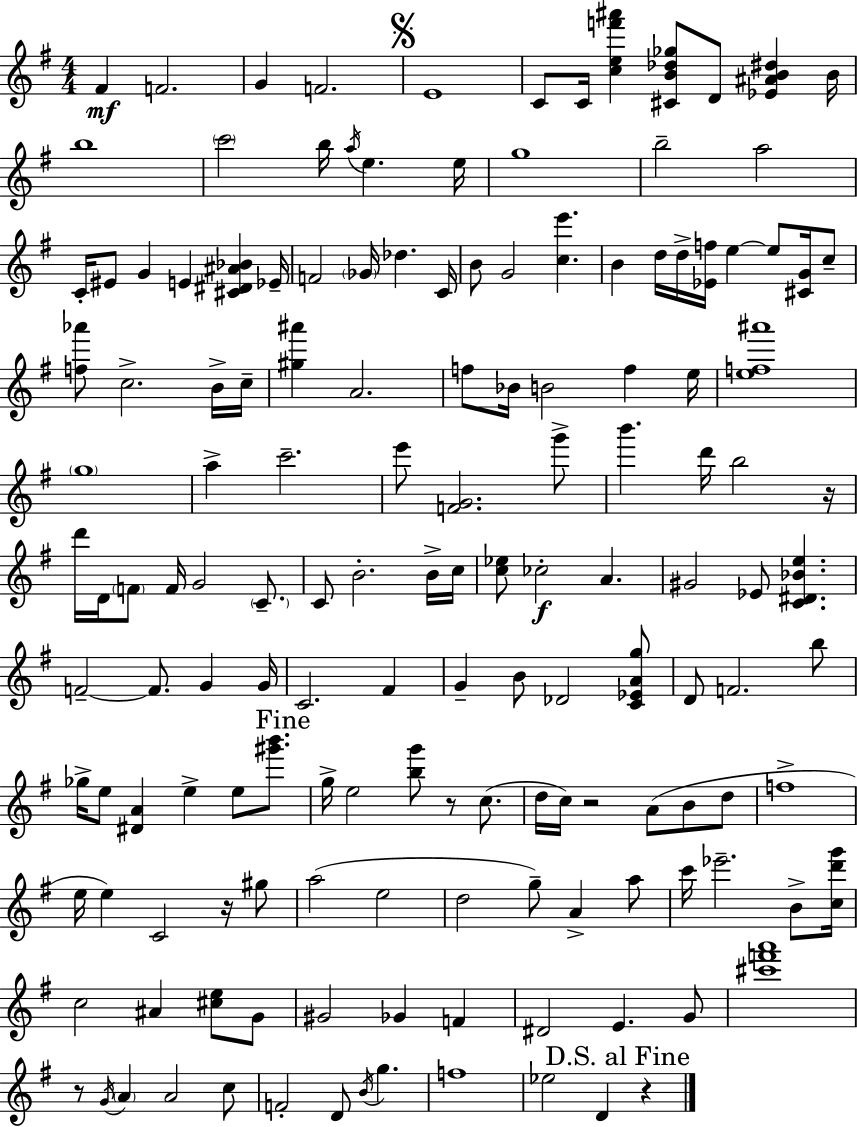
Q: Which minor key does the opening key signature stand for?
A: E minor